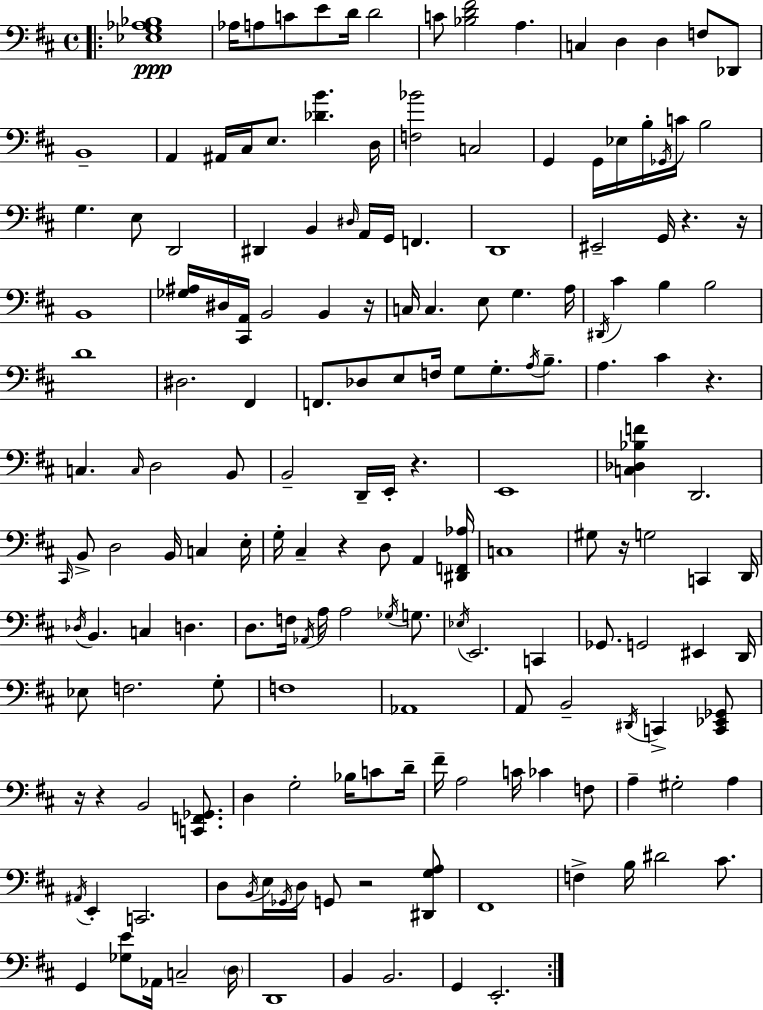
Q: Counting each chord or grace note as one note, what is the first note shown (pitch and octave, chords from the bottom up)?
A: [Eb3,G3,Ab3,Bb3]